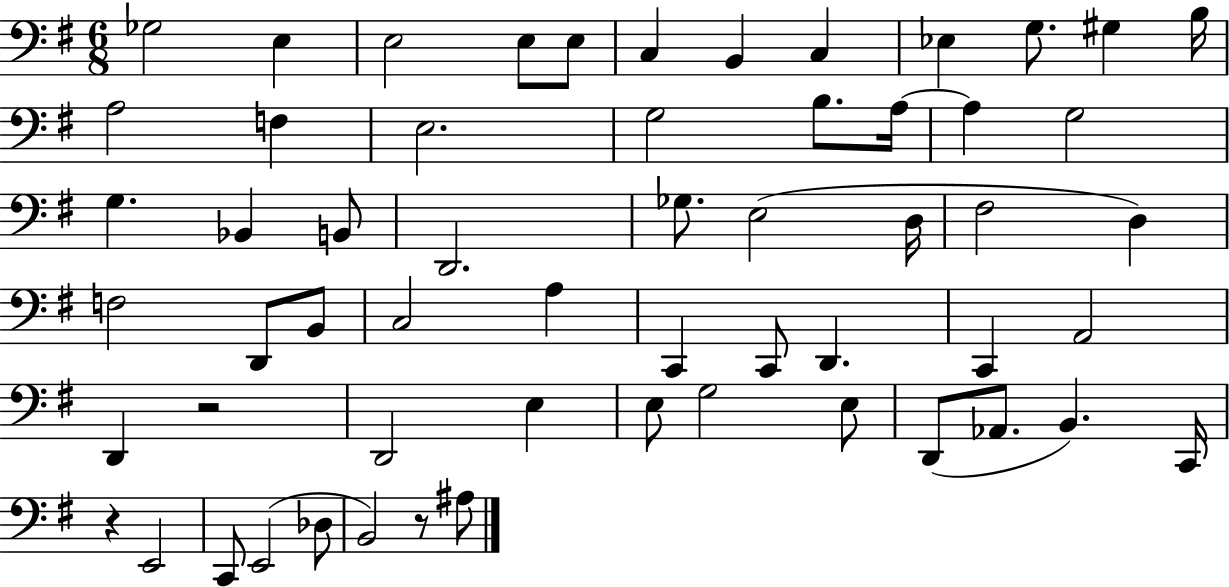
Gb3/h E3/q E3/h E3/e E3/e C3/q B2/q C3/q Eb3/q G3/e. G#3/q B3/s A3/h F3/q E3/h. G3/h B3/e. A3/s A3/q G3/h G3/q. Bb2/q B2/e D2/h. Gb3/e. E3/h D3/s F#3/h D3/q F3/h D2/e B2/e C3/h A3/q C2/q C2/e D2/q. C2/q A2/h D2/q R/h D2/h E3/q E3/e G3/h E3/e D2/e Ab2/e. B2/q. C2/s R/q E2/h C2/e E2/h Db3/e B2/h R/e A#3/e